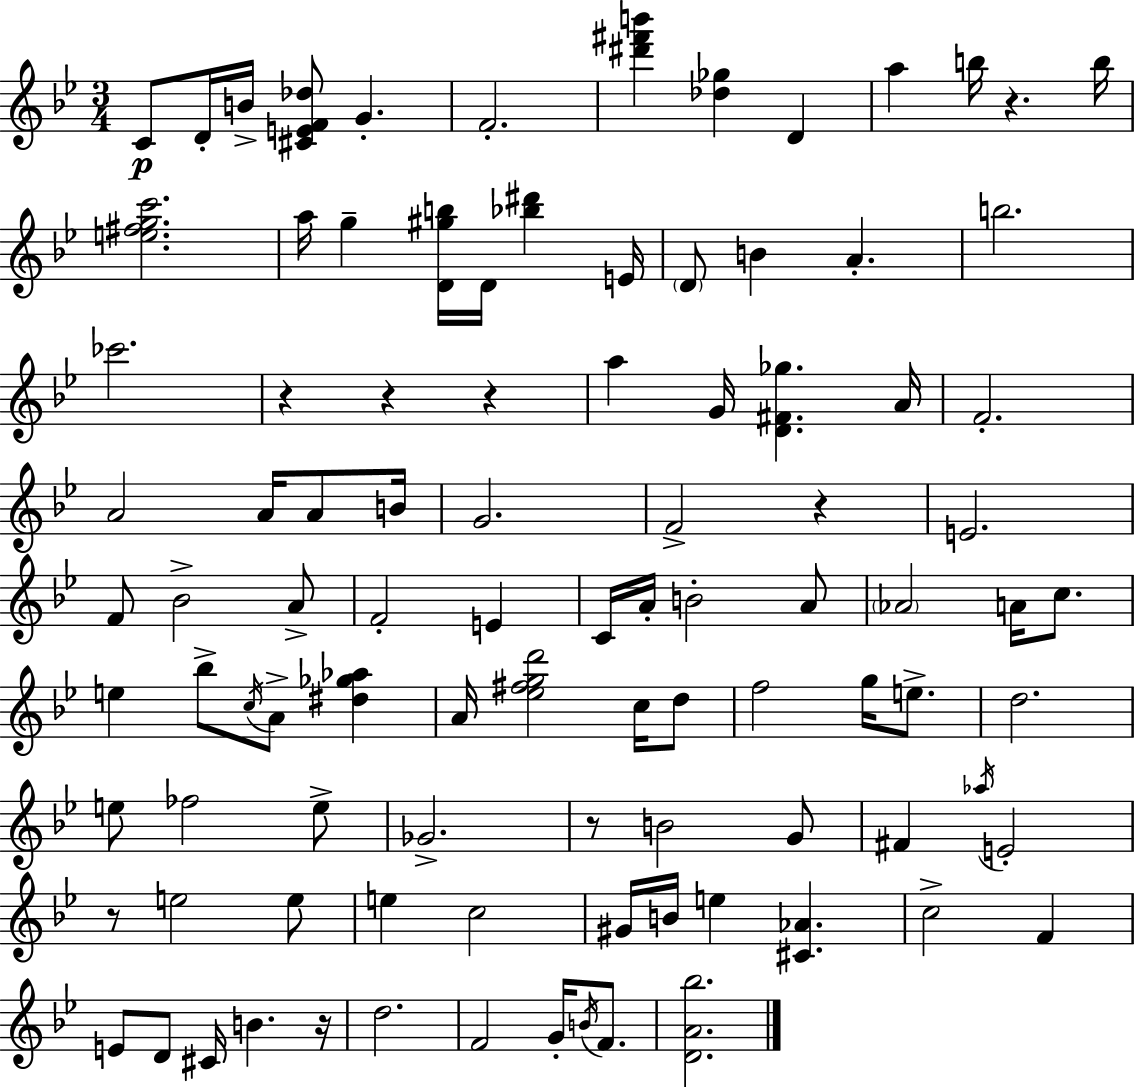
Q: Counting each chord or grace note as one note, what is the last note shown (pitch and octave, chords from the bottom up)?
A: [D4,A4,Bb5]